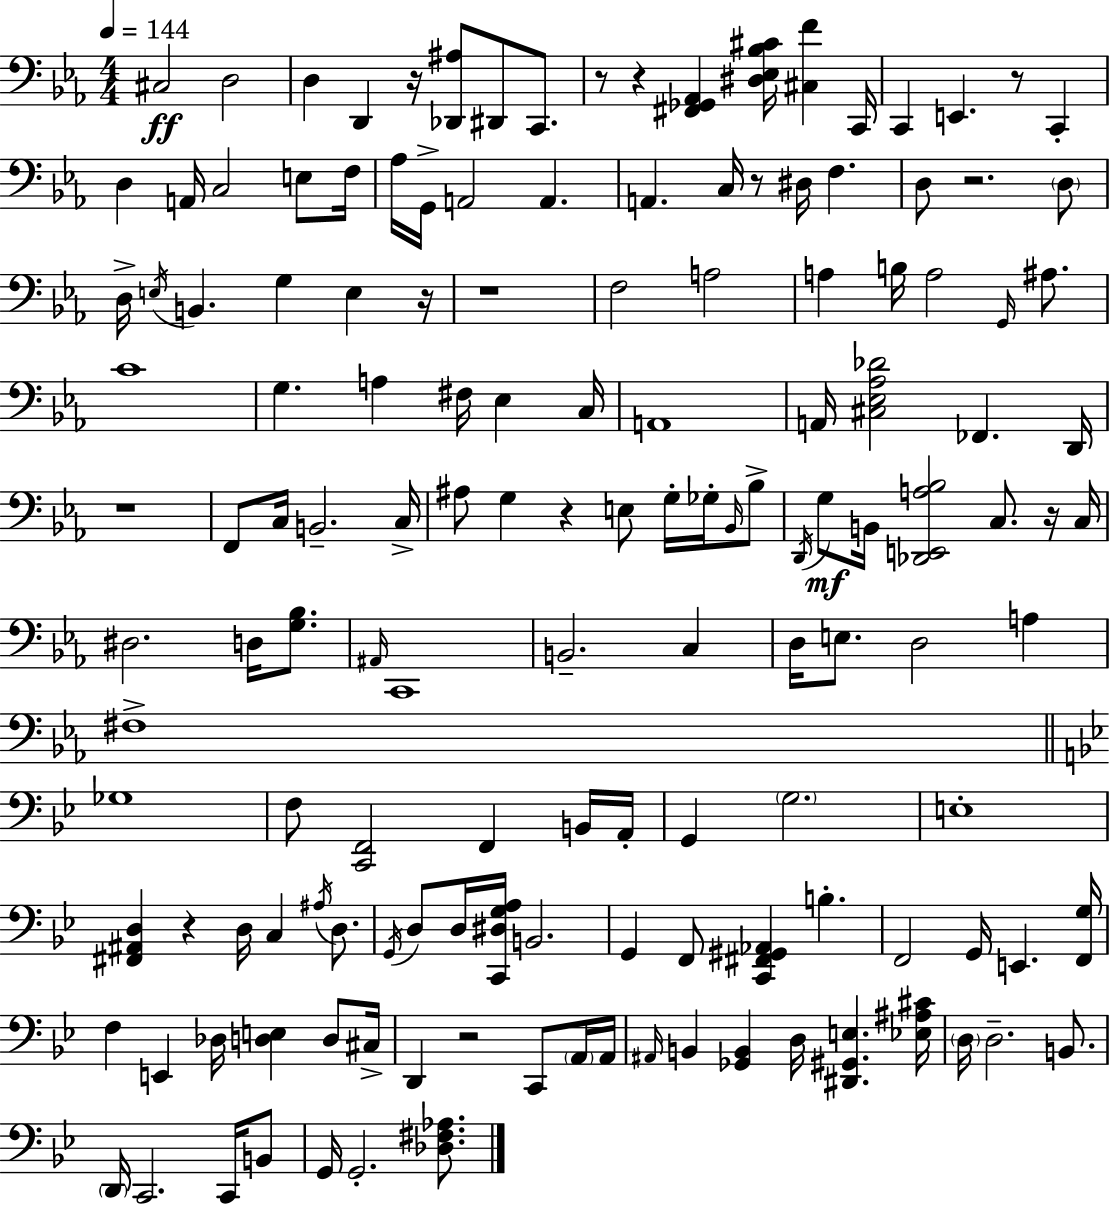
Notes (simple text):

C#3/h D3/h D3/q D2/q R/s [Db2,A#3]/e D#2/e C2/e. R/e R/q [F#2,Gb2,Ab2]/q [D#3,Eb3,Bb3,C#4]/s [C#3,F4]/q C2/s C2/q E2/q. R/e C2/q D3/q A2/s C3/h E3/e F3/s Ab3/s G2/s A2/h A2/q. A2/q. C3/s R/e D#3/s F3/q. D3/e R/h. D3/e D3/s {E3/s} B2/q. G3/q E3/q R/s R/w F3/h A3/h A3/q B3/s A3/h {G2/s} A#3/e. C4/w G3/q. A3/q F#3/s Eb3/q C3/s A2/w A2/s [C#3,Eb3,Ab3,Db4]/h Fb2/q. D2/s R/w F2/e C3/s B2/h. C3/s A#3/e G3/q R/q E3/e G3/s Gb3/s {Bb2/s} Bb3/e {D2/s} G3/e B2/s [Db2,E2,A3,Bb3]/h C3/e. R/s C3/s D#3/h. D3/s [G3,Bb3]/e. {A#2/s} C2/w B2/h. C3/q D3/s E3/e. D3/h A3/q F#3/w Gb3/w F3/e [C2,F2]/h F2/q B2/s A2/s G2/q G3/h. E3/w [F#2,A#2,D3]/q R/q D3/s C3/q {A#3/s} D3/e. {G2/s} D3/e D3/s [C2,D#3,G3,A3]/s B2/h. G2/q F2/e [C2,F#2,G#2,Ab2]/q B3/q. F2/h G2/s E2/q. [F2,G3]/s F3/q E2/q Db3/s [D3,E3]/q D3/e C#3/s D2/q R/h C2/e A2/s A2/s {A#2/s} B2/q [Gb2,B2]/q D3/s [D#2,G#2,E3]/q. [Eb3,A#3,C#4]/s D3/s D3/h. B2/e. D2/s C2/h. C2/s B2/e G2/s G2/h. [Db3,F#3,Ab3]/e.